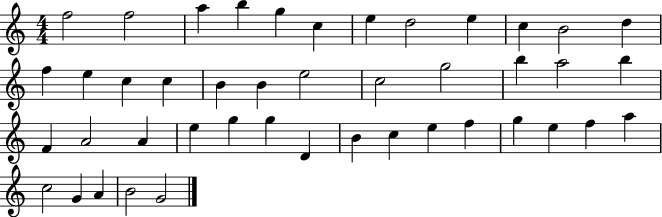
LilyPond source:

{
  \clef treble
  \numericTimeSignature
  \time 4/4
  \key c \major
  f''2 f''2 | a''4 b''4 g''4 c''4 | e''4 d''2 e''4 | c''4 b'2 d''4 | \break f''4 e''4 c''4 c''4 | b'4 b'4 e''2 | c''2 g''2 | b''4 a''2 b''4 | \break f'4 a'2 a'4 | e''4 g''4 g''4 d'4 | b'4 c''4 e''4 f''4 | g''4 e''4 f''4 a''4 | \break c''2 g'4 a'4 | b'2 g'2 | \bar "|."
}